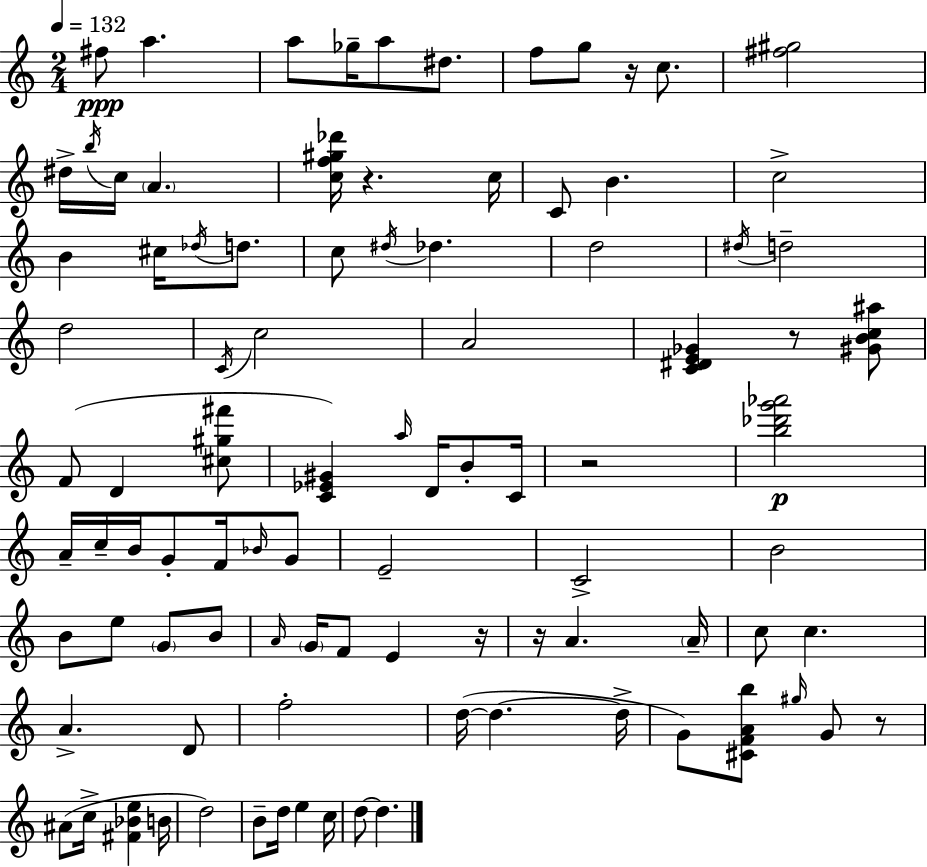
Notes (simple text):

F#5/e A5/q. A5/e Gb5/s A5/e D#5/e. F5/e G5/e R/s C5/e. [F#5,G#5]/h D#5/s {B5/s} C5/s A4/q. [C5,F5,G#5,Db6]/s R/q. C5/s C4/e B4/q. C5/h B4/q C#5/s {Db5/s} D5/e. C5/e {D#5/s} Db5/q. D5/h {D#5/s} D5/h D5/h {C4/s} C5/h A4/h [C4,D#4,E4,Gb4]/q R/e [G#4,B4,C5,A#5]/e F4/e D4/q [C#5,G#5,F#6]/e [C4,Eb4,G#4]/q {A5/s} D4/s B4/e C4/s R/h [B5,Db6,G6,Ab6]/h A4/s C5/s B4/s G4/e F4/s {Bb4/s} G4/e E4/h C4/h B4/h B4/e E5/e G4/e B4/e {A4/s} G4/s F4/e E4/q R/s R/s A4/q. A4/s C5/e C5/q. A4/q. D4/e F5/h D5/s D5/q. D5/s G4/e [C#4,F4,A4,B5]/e {G#5/s} G4/e R/e A#4/e C5/s [F#4,Bb4,E5]/q B4/s D5/h B4/e D5/s E5/q C5/s D5/e D5/q.